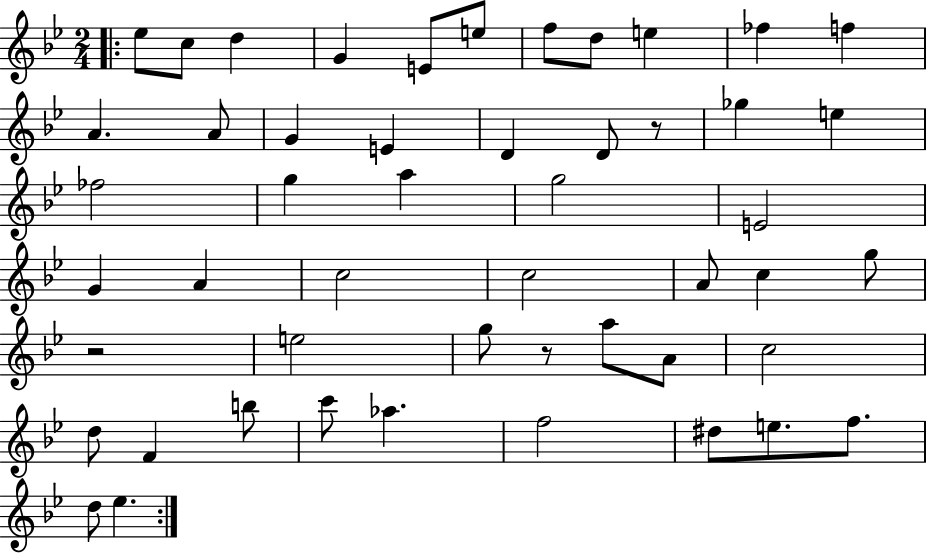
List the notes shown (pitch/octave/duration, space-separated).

Eb5/e C5/e D5/q G4/q E4/e E5/e F5/e D5/e E5/q Fb5/q F5/q A4/q. A4/e G4/q E4/q D4/q D4/e R/e Gb5/q E5/q Fb5/h G5/q A5/q G5/h E4/h G4/q A4/q C5/h C5/h A4/e C5/q G5/e R/h E5/h G5/e R/e A5/e A4/e C5/h D5/e F4/q B5/e C6/e Ab5/q. F5/h D#5/e E5/e. F5/e. D5/e Eb5/q.